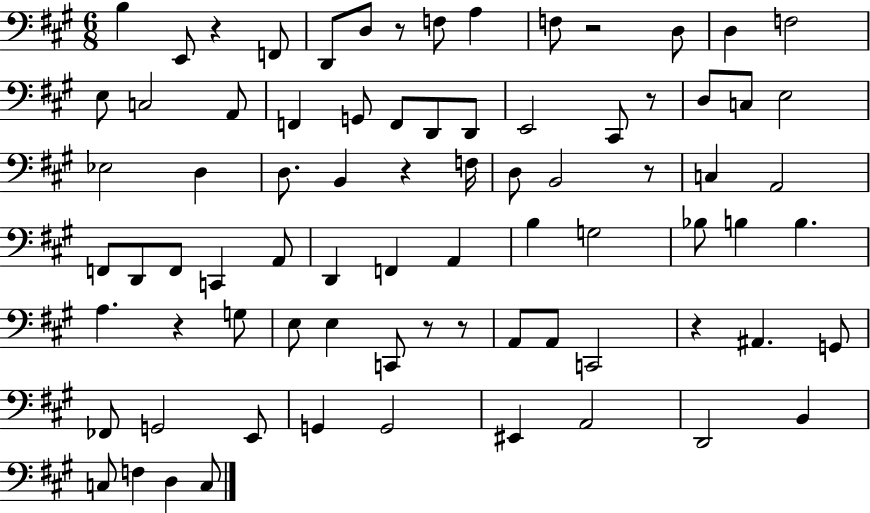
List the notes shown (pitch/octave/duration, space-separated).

B3/q E2/e R/q F2/e D2/e D3/e R/e F3/e A3/q F3/e R/h D3/e D3/q F3/h E3/e C3/h A2/e F2/q G2/e F2/e D2/e D2/e E2/h C#2/e R/e D3/e C3/e E3/h Eb3/h D3/q D3/e. B2/q R/q F3/s D3/e B2/h R/e C3/q A2/h F2/e D2/e F2/e C2/q A2/e D2/q F2/q A2/q B3/q G3/h Bb3/e B3/q B3/q. A3/q. R/q G3/e E3/e E3/q C2/e R/e R/e A2/e A2/e C2/h R/q A#2/q. G2/e Fb2/e G2/h E2/e G2/q G2/h E#2/q A2/h D2/h B2/q C3/e F3/q D3/q C3/e